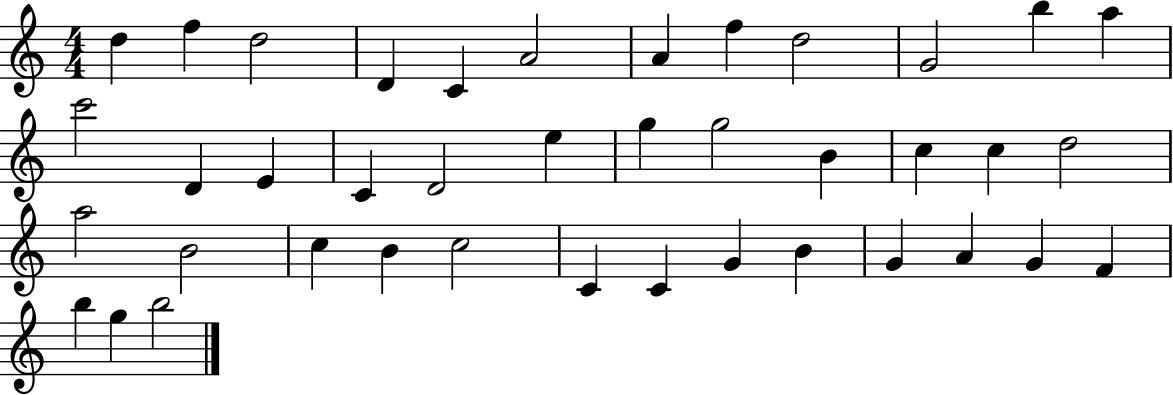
X:1
T:
M:4/4
L:1/8
K:C
d2 f2 d4 | D2 C2 A4 | A2 f2 d4 | G4 b2 a2 |
c'4 D2 E2 | C2 D4 e2 | g2 g4 B2 | c2 c2 d4 |
a4 B4 | c2 B2 c4 | C2 C2 G2 B2 | G2 A2 G2 F2 |
b2 g2 b4 |]